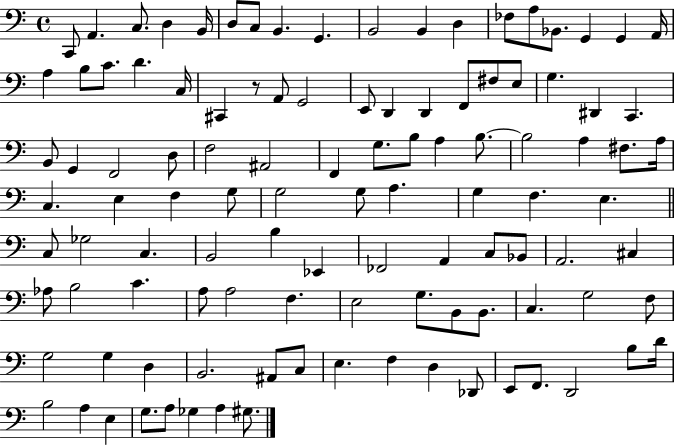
C2/e A2/q. C3/e. D3/q B2/s D3/e C3/e B2/q. G2/q. B2/h B2/q D3/q Fb3/e A3/e Bb2/e. G2/q G2/q A2/s A3/q B3/e C4/e. D4/q. C3/s C#2/q R/e A2/e G2/h E2/e D2/q D2/q F2/e F#3/e E3/e G3/q. D#2/q C2/q. B2/e G2/q F2/h D3/e F3/h A#2/h F2/q G3/e. B3/e A3/q B3/e. B3/h A3/q F#3/e. A3/s C3/q. E3/q F3/q G3/e G3/h G3/e A3/q. G3/q F3/q. E3/q. C3/e Gb3/h C3/q. B2/h B3/q Eb2/q Fb2/h A2/q C3/e Bb2/e A2/h. C#3/q Ab3/e B3/h C4/q. A3/e A3/h F3/q. E3/h G3/e. B2/e B2/e. C3/q. G3/h F3/e G3/h G3/q D3/q B2/h. A#2/e C3/e E3/q. F3/q D3/q Db2/e E2/e F2/e. D2/h B3/e D4/s B3/h A3/q E3/q G3/e. A3/e Gb3/q A3/q G#3/e.